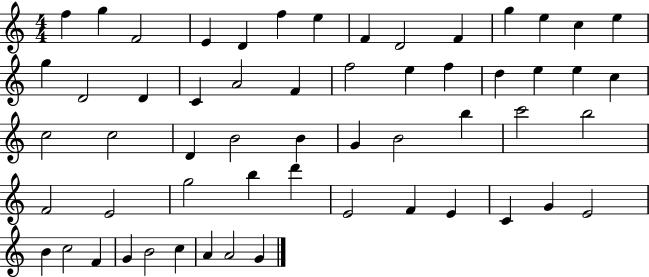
F5/q G5/q F4/h E4/q D4/q F5/q E5/q F4/q D4/h F4/q G5/q E5/q C5/q E5/q G5/q D4/h D4/q C4/q A4/h F4/q F5/h E5/q F5/q D5/q E5/q E5/q C5/q C5/h C5/h D4/q B4/h B4/q G4/q B4/h B5/q C6/h B5/h F4/h E4/h G5/h B5/q D6/q E4/h F4/q E4/q C4/q G4/q E4/h B4/q C5/h F4/q G4/q B4/h C5/q A4/q A4/h G4/q